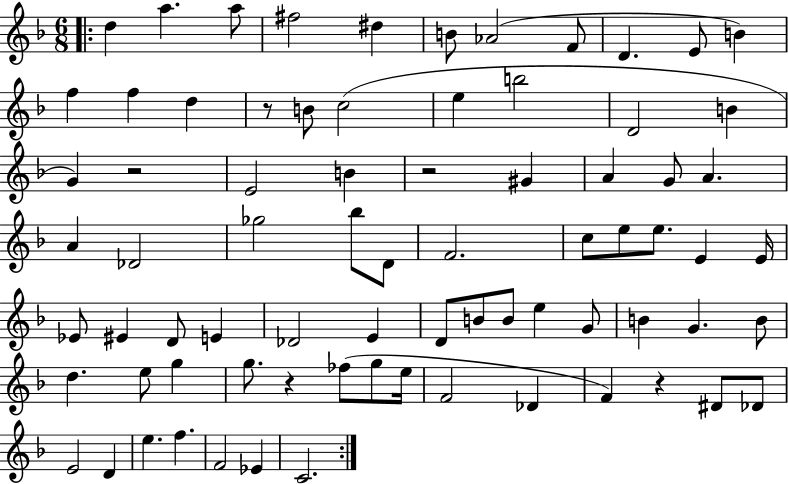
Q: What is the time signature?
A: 6/8